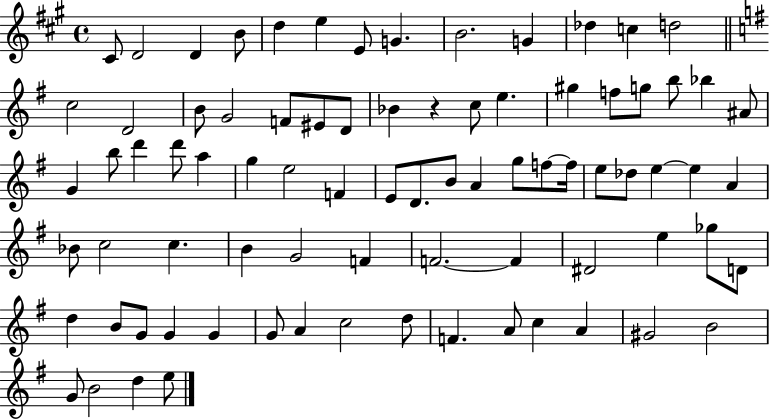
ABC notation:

X:1
T:
M:C
L:1/8
K:A
C D4 D2 B | d2 e2 E =G3 | B6 =G2 | _d2 =c2 =d4 ||
K:Em
c4 D4 | B G4 =F ^E D | _B2 z2 c e3 | ^g2 =f =g b _b2 ^A |
G2 b d'2 d' a2 | g2 e4 =F2 | E D3/2 B A2 g =f- =f/2 | e _d e2- e2 A2 |
_B c4 c3 | B2 G4 =F2 | =F6- =F2 | ^D4 e2 _g =D |
d2 B G G2 G2 | G A2 c4 d | =F3 A c2 A2 | ^G4 B4 |
G B4 d2 e |]